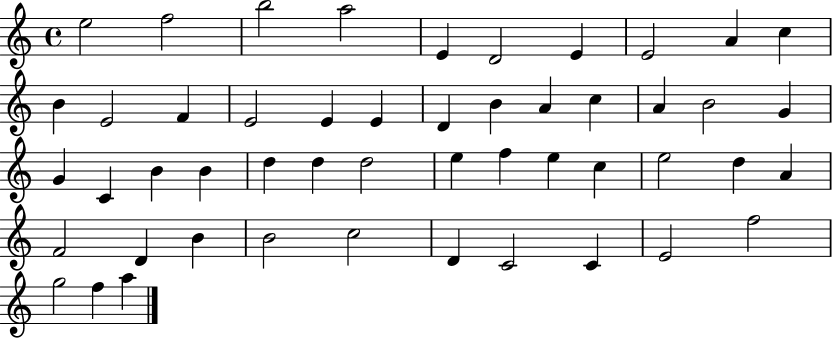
X:1
T:
M:C
L:1/8
K:C
e4 f4 | b4 a4 | E2 D4 E2 | E4 A2 c2 |
B2 E4 F2 | E4 E2 E2 | D2 B2 A2 c2 | A2 B4 G2 |
G2 C2 B2 B2 | d2 d2 d4 | e2 f2 e2 c2 | e4 d2 A2 |
F4 D2 B2 | B4 c4 | D2 C4 C2 | E4 f4 |
g4 f2 a2 |]